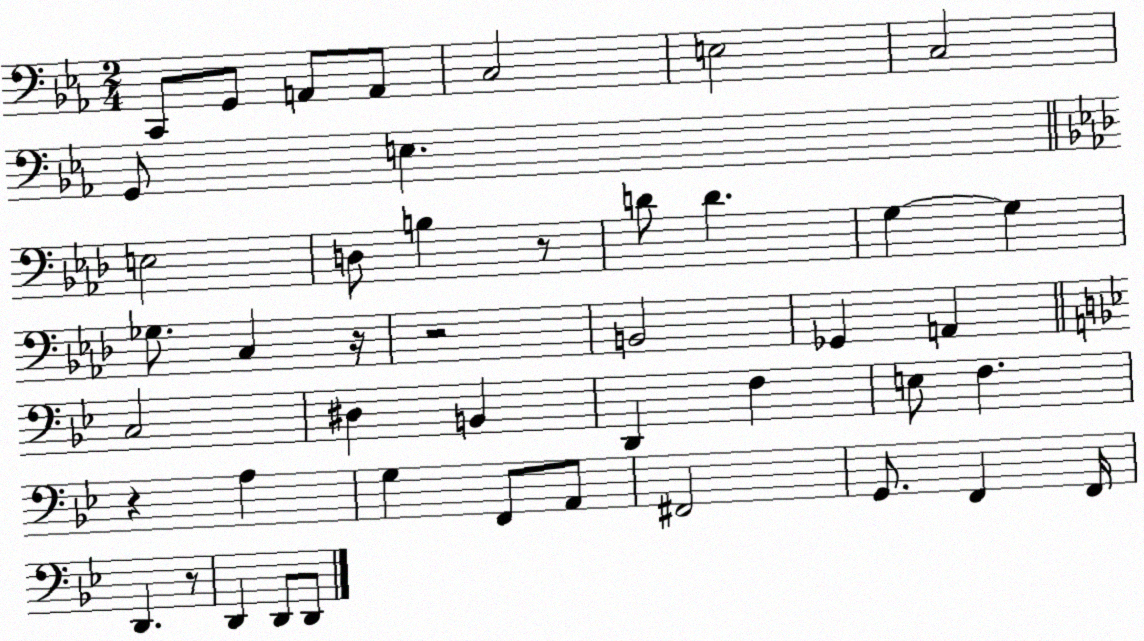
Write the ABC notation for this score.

X:1
T:
M:2/4
L:1/8
K:Eb clef=bass
C,, G,, =A,, =A,, | C,4 | =E,4 | C,4 |
G,, =E,3 ||
K:Ab clef=bass
=E,4 | =D, =B,2 z | =D =D3 | G,2- G,2 |
_G,3/2 C,2 z/2 | z4 | =B,,4 | _G,,2 =A,,2 ||
K:Bb clef=bass
C,4 | ^D,2 =B,,2 | D,,2 F,2 | =E, F,3 |
z2 A,2 | G,2 F,, A,, | ^F,,4 | G,,3/2 F,,2 F,,/2 |
D,,3 z | D,,2 D,, D,, |]